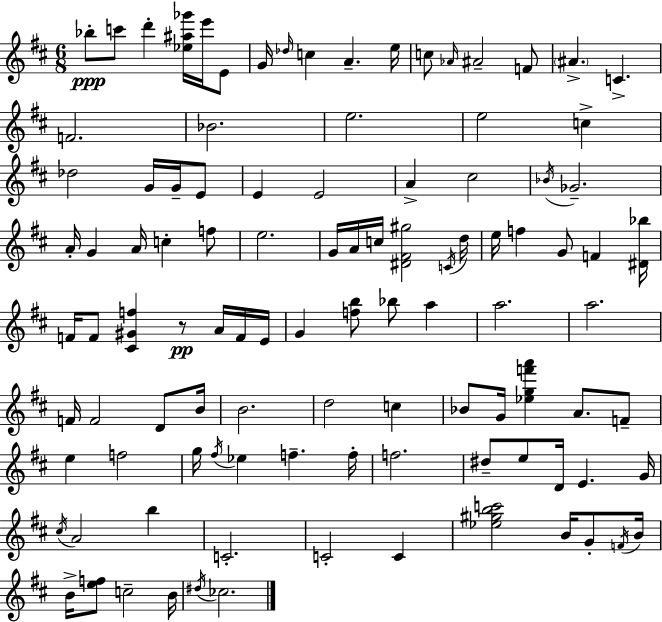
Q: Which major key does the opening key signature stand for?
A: D major